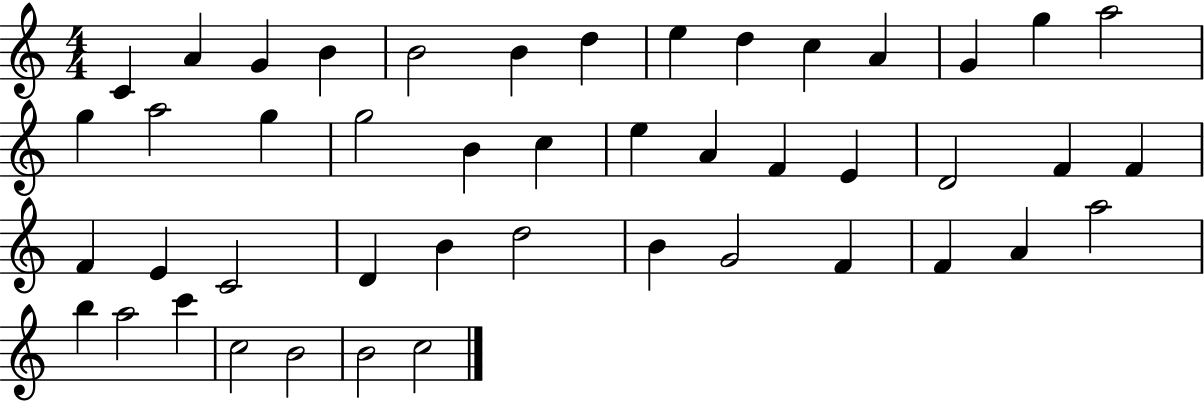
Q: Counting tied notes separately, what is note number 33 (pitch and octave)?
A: D5